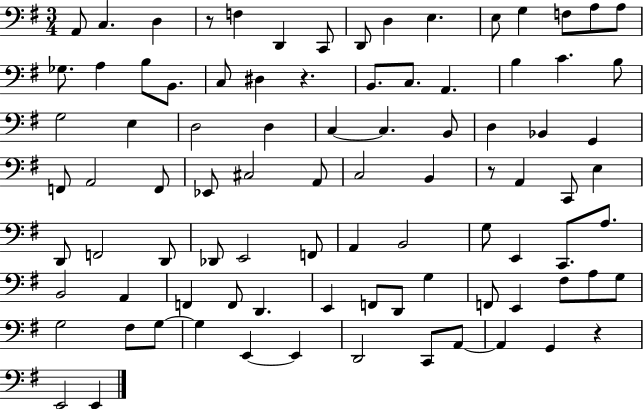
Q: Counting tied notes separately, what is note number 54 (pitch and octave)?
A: A2